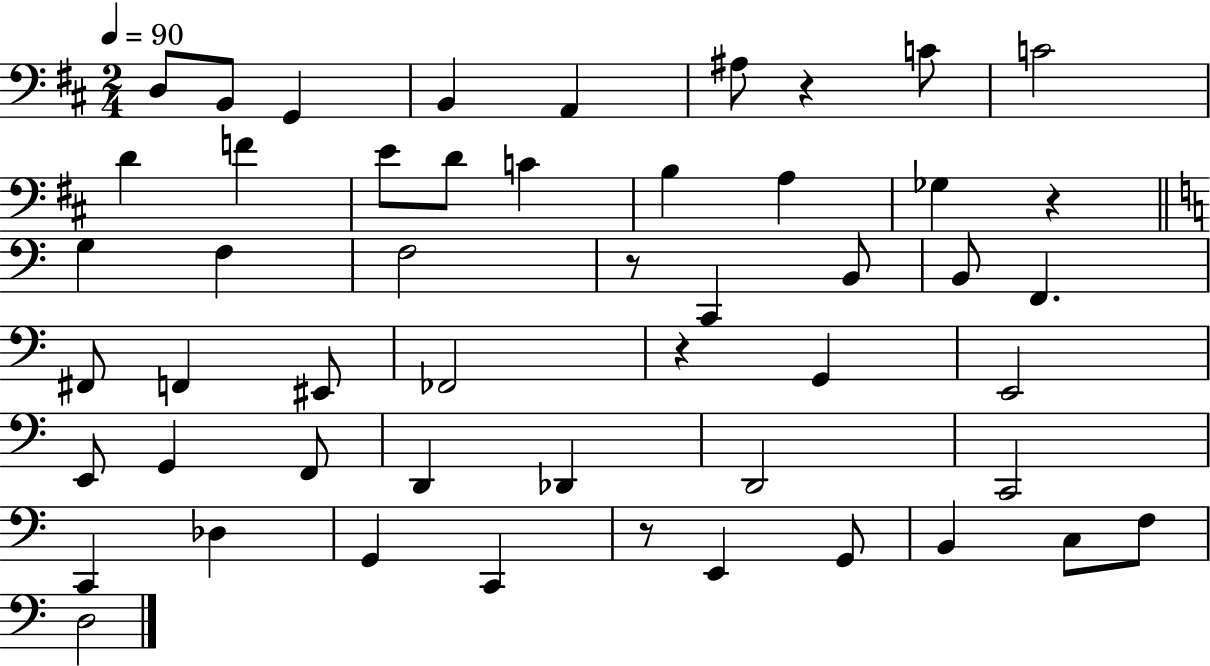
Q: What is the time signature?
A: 2/4